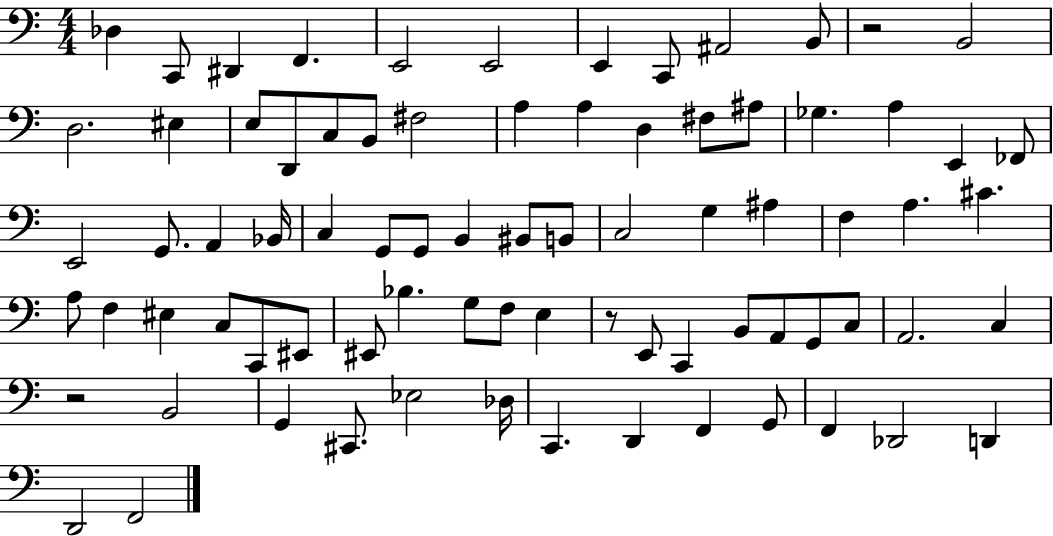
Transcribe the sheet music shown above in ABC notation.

X:1
T:
M:4/4
L:1/8
K:C clef=bass
_D,2 C,, ^D,,2 F,,3 | E,,4 E,,4 | E,,2 C,, ^A,,4 B,, | z4 B,,4 |
D,6 ^E,2 | E, D,, C, B,, ^F,4 | A,2 A,2 D,2 ^F, ^A, | _G,3 A,2 E,,2 _F,, |
E,,4 G,,3/2 A,,2 _B,,/2 | C,2 G,, G,, B,,2 ^B,, =B,, | C,4 G,2 ^A,2 | F,2 A,3 ^C3 |
A, F,2 ^E,2 C, C,, ^E,, | ^E,, _B,3 G, F, =E,2 | z E,, C,,2 B,, A,, G,, C, | A,,6 C,2 |
z4 B,,4 | G,,2 ^C,,3/2 _E,4 _D,/2 | C,,3 D,,2 F,,2 G,, | F,,2 _D,,4 =D,,2 |
D,,4 F,,4 |]